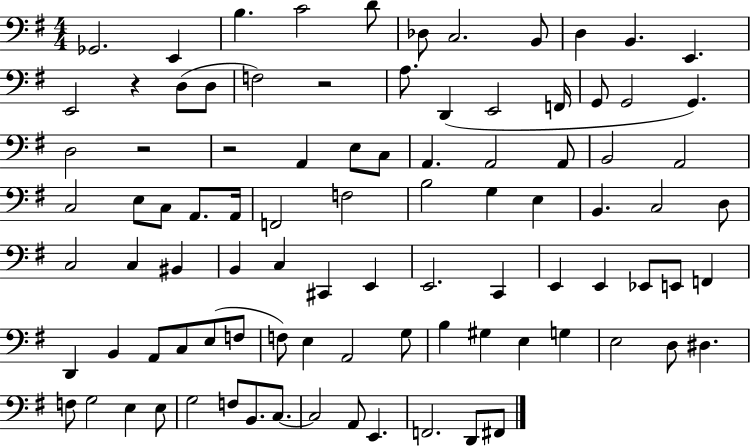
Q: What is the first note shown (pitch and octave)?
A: Gb2